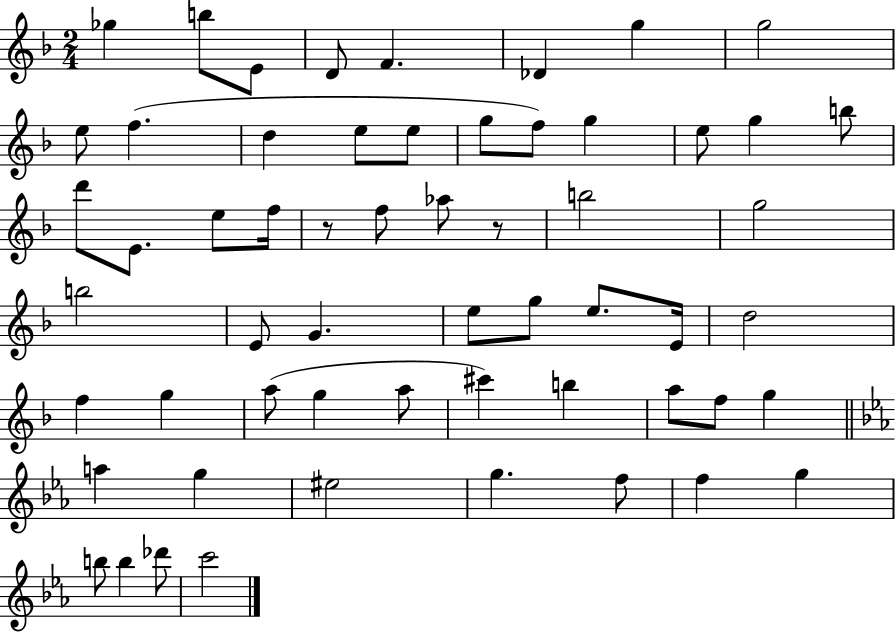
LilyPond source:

{
  \clef treble
  \numericTimeSignature
  \time 2/4
  \key f \major
  ges''4 b''8 e'8 | d'8 f'4. | des'4 g''4 | g''2 | \break e''8 f''4.( | d''4 e''8 e''8 | g''8 f''8) g''4 | e''8 g''4 b''8 | \break d'''8 e'8. e''8 f''16 | r8 f''8 aes''8 r8 | b''2 | g''2 | \break b''2 | e'8 g'4. | e''8 g''8 e''8. e'16 | d''2 | \break f''4 g''4 | a''8( g''4 a''8 | cis'''4) b''4 | a''8 f''8 g''4 | \break \bar "||" \break \key ees \major a''4 g''4 | eis''2 | g''4. f''8 | f''4 g''4 | \break b''8 b''4 des'''8 | c'''2 | \bar "|."
}